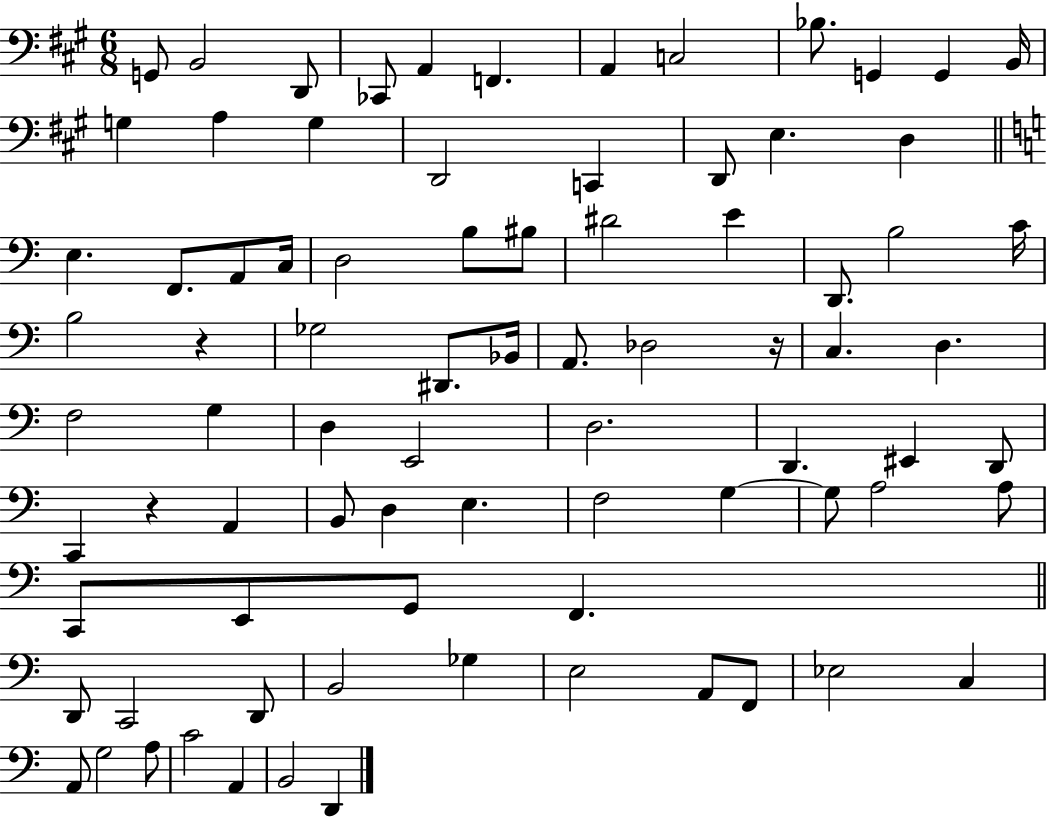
G2/e B2/h D2/e Cb2/e A2/q F2/q. A2/q C3/h Bb3/e. G2/q G2/q B2/s G3/q A3/q G3/q D2/h C2/q D2/e E3/q. D3/q E3/q. F2/e. A2/e C3/s D3/h B3/e B#3/e D#4/h E4/q D2/e. B3/h C4/s B3/h R/q Gb3/h D#2/e. Bb2/s A2/e. Db3/h R/s C3/q. D3/q. F3/h G3/q D3/q E2/h D3/h. D2/q. E#2/q D2/e C2/q R/q A2/q B2/e D3/q E3/q. F3/h G3/q G3/e A3/h A3/e C2/e E2/e G2/e F2/q. D2/e C2/h D2/e B2/h Gb3/q E3/h A2/e F2/e Eb3/h C3/q A2/e G3/h A3/e C4/h A2/q B2/h D2/q